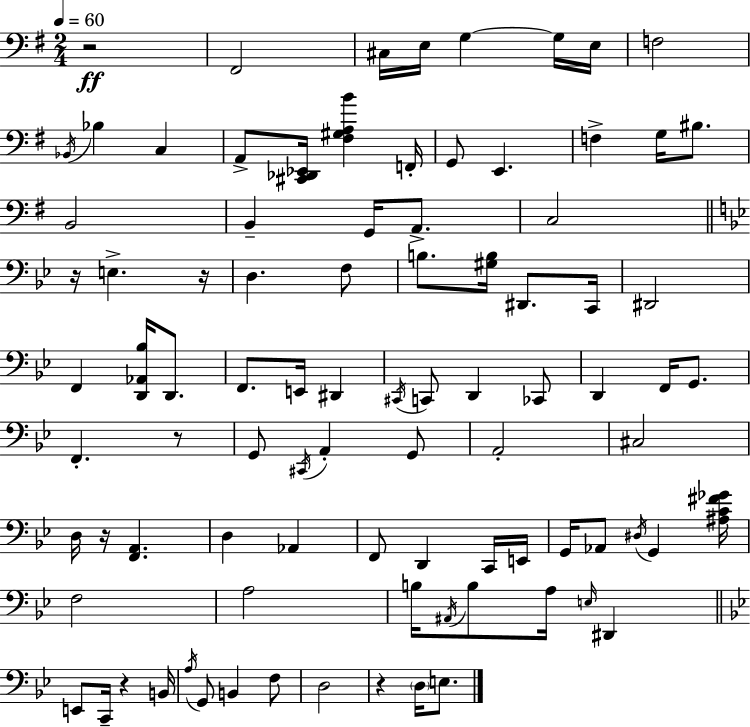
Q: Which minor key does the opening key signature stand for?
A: E minor